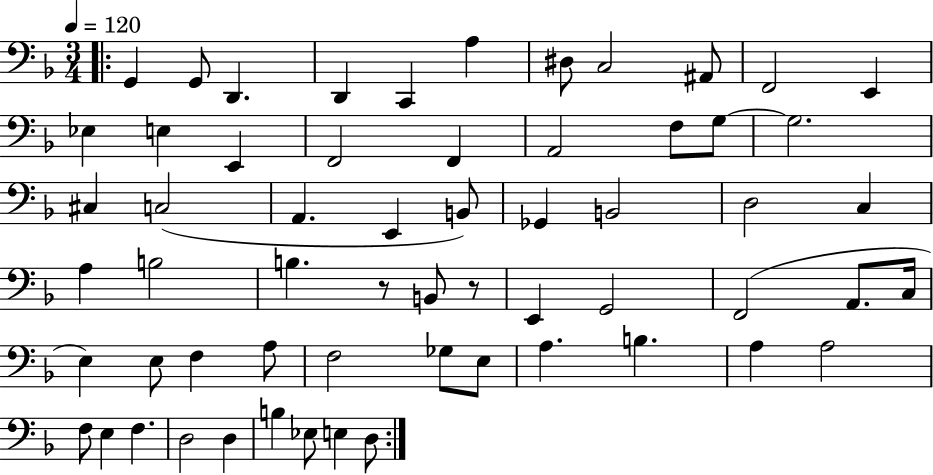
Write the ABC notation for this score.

X:1
T:
M:3/4
L:1/8
Q:1/4=120
K:F clef=bass
|: G,,2 G,, D,,3 | D,,2 C,,2 A,2 | ^D, C,4 ^A,, | F,,4 E,,2 |
_E,2 =E,2 =E,,2 | F,,4 F,,2 | A,,4 F, G,- | G,6 |
^C,2 (=C,4 | A,,3 E,,2 =B,,) | _G,,2 =B,,4 | D,4 C,2 |
A,2 =B,4 | =B,3 z =B,, z | E,,2 G,,4 | (F,,4 A,,3/2 C,/2 |
E,2) E, F,2 A, | F,4 _G, E, | A,3 =B,3 | A,2 A,4 |
F, E,2 F,3 | D,4 D,2 | =B,2 _E, =E,2 D, :|